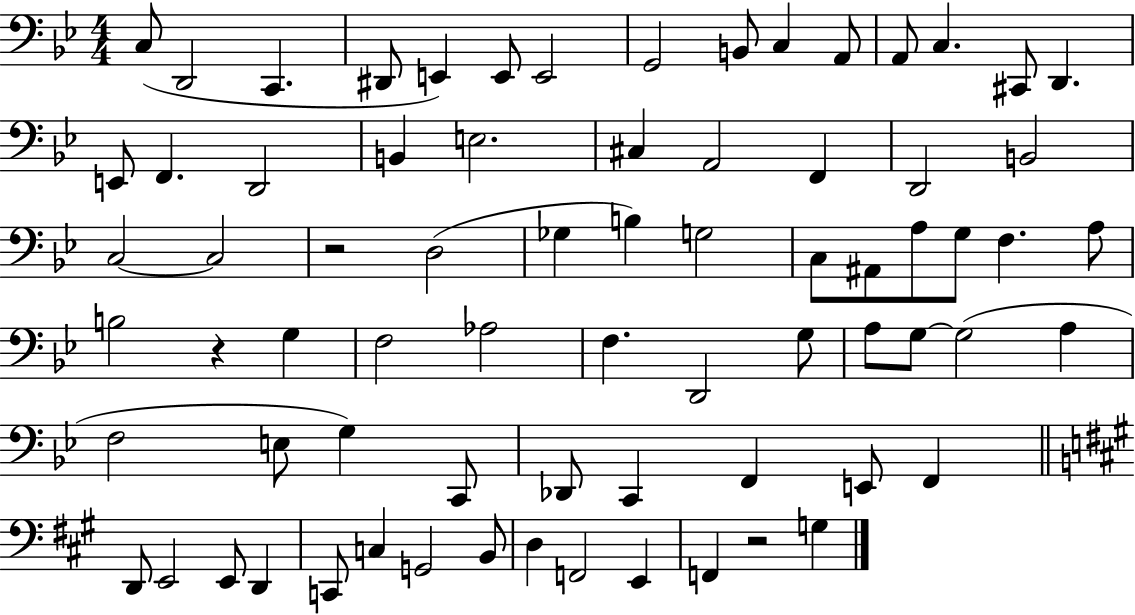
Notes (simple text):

C3/e D2/h C2/q. D#2/e E2/q E2/e E2/h G2/h B2/e C3/q A2/e A2/e C3/q. C#2/e D2/q. E2/e F2/q. D2/h B2/q E3/h. C#3/q A2/h F2/q D2/h B2/h C3/h C3/h R/h D3/h Gb3/q B3/q G3/h C3/e A#2/e A3/e G3/e F3/q. A3/e B3/h R/q G3/q F3/h Ab3/h F3/q. D2/h G3/e A3/e G3/e G3/h A3/q F3/h E3/e G3/q C2/e Db2/e C2/q F2/q E2/e F2/q D2/e E2/h E2/e D2/q C2/e C3/q G2/h B2/e D3/q F2/h E2/q F2/q R/h G3/q